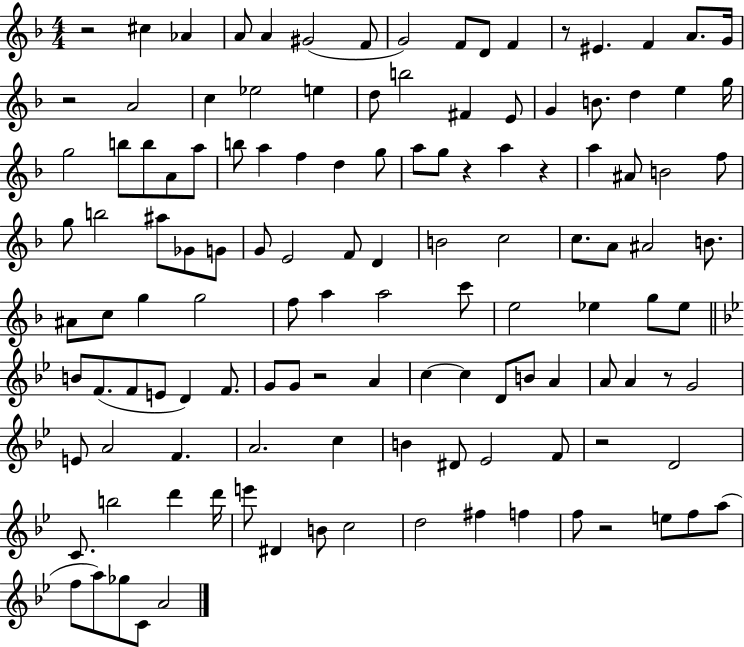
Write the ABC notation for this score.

X:1
T:
M:4/4
L:1/8
K:F
z4 ^c2 _A2 | A A2 (^G4 F | G4) F D F2 | z ^E3 F2 A3/2 G/2 |
z4 A4 | c2 _e4 =e2 | d =b4 ^F2 E | G2 =B3/2 d2 e2 g/2 |
g4 =b =b A a | =b a2 f2 d2 g | a g z2 a2 z2 | a2 ^A =B4 f |
g =b4 ^a _G =G | G E4 F D2 | =B4 c4 | c3/2 A ^A4 =B3/2 |
^A c g2 g4 | f a2 a4 c' | e4 _e2 g _e ||
K:Bb
=B (F3/2 F =E D2) F3/2 | G G z4 A2 | c2- c2 D =B A2 | A A2 z G4 |
=E A4 F3 | A6 c2 | =B2 ^D E4 F | z4 D4 |
C3/2 =b4 d'2 d'/2 | =e' ^D2 =B c4 | d4 ^f2 =f2 | f z4 =e f (a |
f a) _g C A4 |]